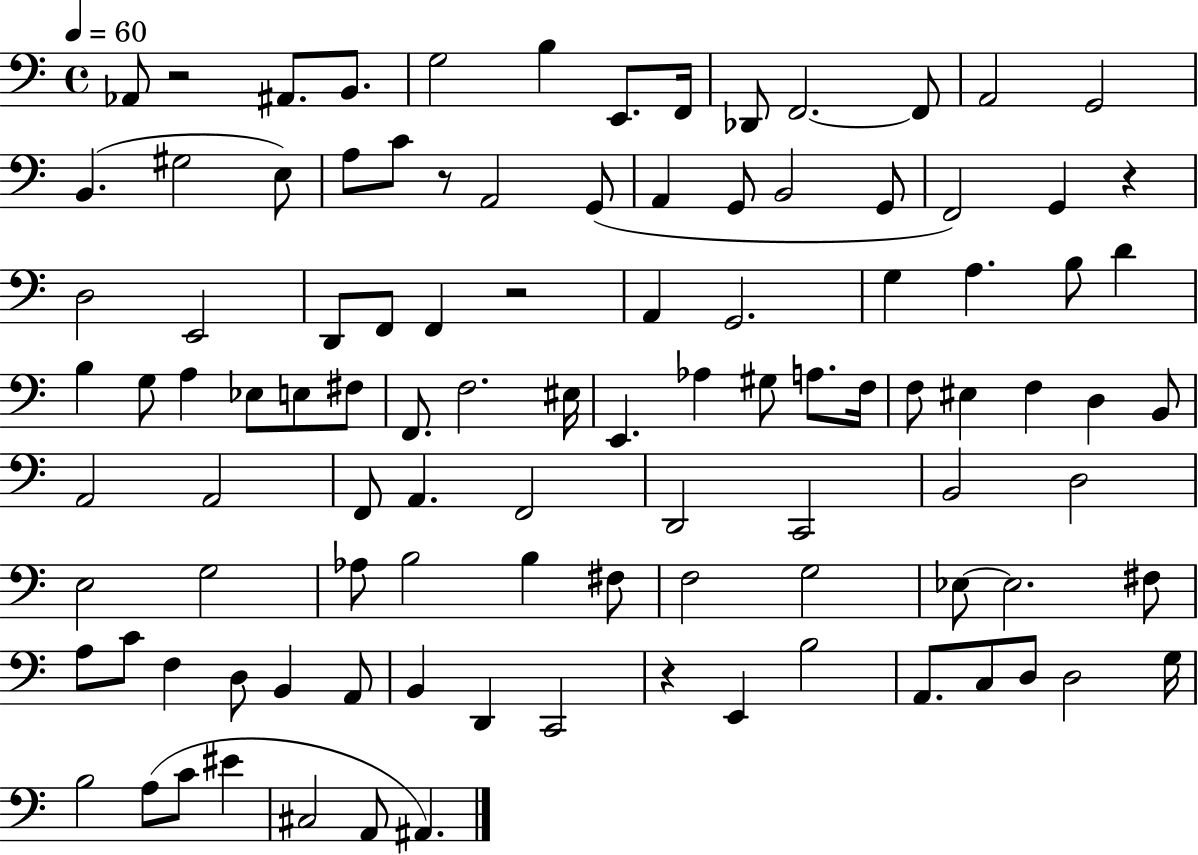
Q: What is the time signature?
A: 4/4